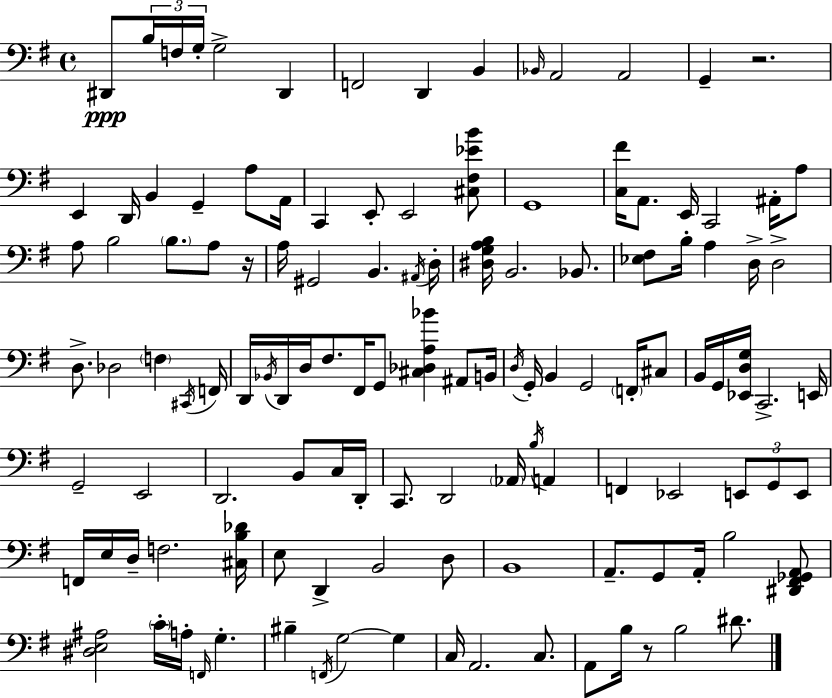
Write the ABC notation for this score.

X:1
T:
M:C
L:1/8
K:Em clef=bass
!ppp!^D,, (3B,/2 =F,/2 .G,/2 !accent!G,4 ^D,,2 | =F,,4 D,,2 B,,2 | {_B,,/2} A,,4 A,,4 | !tenuto!G,,2 z6 |
E,,2 D,,/2 B,,2 !tenuto!G,,2 A, A,,/2 | C,,2 .E,, E,,4 [^C,F,_EB] | G,,8 | [C,F]/2 A,,3/2 E,,/2 C,,4 .^A,,/2 =A, |
A, B,4 B,3/2 A, z/2 | A,/2 ^G,,4 B,,3 {/^A,,/2} .D,/2 | [^D,G,A,B,]/2 B,,6 _B,,3/2 | [_E,F,] .B,/2 A,2 !accent!D,/2 !accent!D,4 |
!accent!D,3/2 _D,4 =F,2 {/^C,,/2} =F,,/2 | D,,/2 {/_B,,/2} D,,/2 D,/2 F,3/2 F,,/2 G,, [^C,_D,A,_B]2 ^A,, =B,,/2 | {/D,/2} .G,,/2 B,,2 G,,4 .=F,,/2 ^C, | B,,/2 G,,/2 [_E,,D,G,]/2 !accent!C,,6 =E,,/2 |
!tenuto!G,,4 E,,4 | D,,6 B,, C,/2 .D,,/2 | C,,3/2 D,,4 _A,,/2 {/B,/2} =A,,2 | =F,,2 _E,,4 (3=E,, G,, =E,, |
=F,,/2 E,/2 !tenuto!D,/2 =F,6 [^C,B,_D]/2 | E, !accent!D,,2 B,,4 D, | B,,8 | !tenuto!A,,3/2 G,, .A,,/2 B,4 [^D,,F,,_G,,A,,] |
[^D,E,^A,]4 .C/2 .=A,/2 {=F,,/2} .G,3 | !tenuto!^B,2 {/=F,,/2} G,4- G,2 | C,/2 A,,6 C,3/2 | A,, B,/2 z B,4 ^D3/2 |]